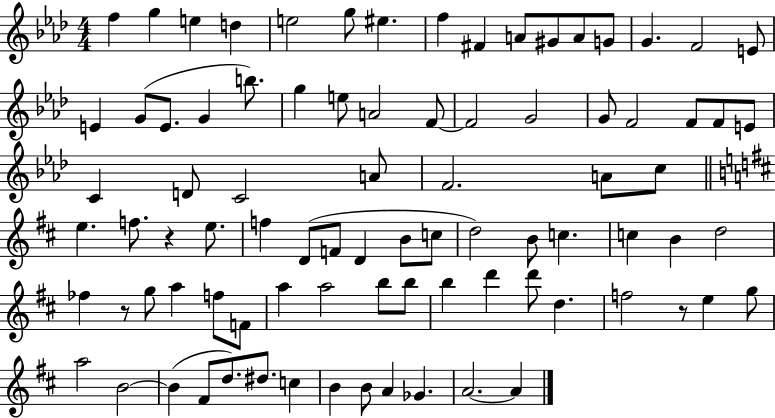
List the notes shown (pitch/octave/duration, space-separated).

F5/q G5/q E5/q D5/q E5/h G5/e E#5/q. F5/q F#4/q A4/e G#4/e A4/e G4/e G4/q. F4/h E4/e E4/q G4/e E4/e. G4/q B5/e. G5/q E5/e A4/h F4/e F4/h G4/h G4/e F4/h F4/e F4/e E4/e C4/q D4/e C4/h A4/e F4/h. A4/e C5/e E5/q. F5/e. R/q E5/e. F5/q D4/e F4/e D4/q B4/e C5/e D5/h B4/e C5/q. C5/q B4/q D5/h Fb5/q R/e G5/e A5/q F5/e F4/e A5/q A5/h B5/e B5/e B5/q D6/q D6/e D5/q. F5/h R/e E5/q G5/e A5/h B4/h B4/q F#4/e D5/e. D#5/e. C5/q B4/q B4/e A4/q Gb4/q. A4/h. A4/q